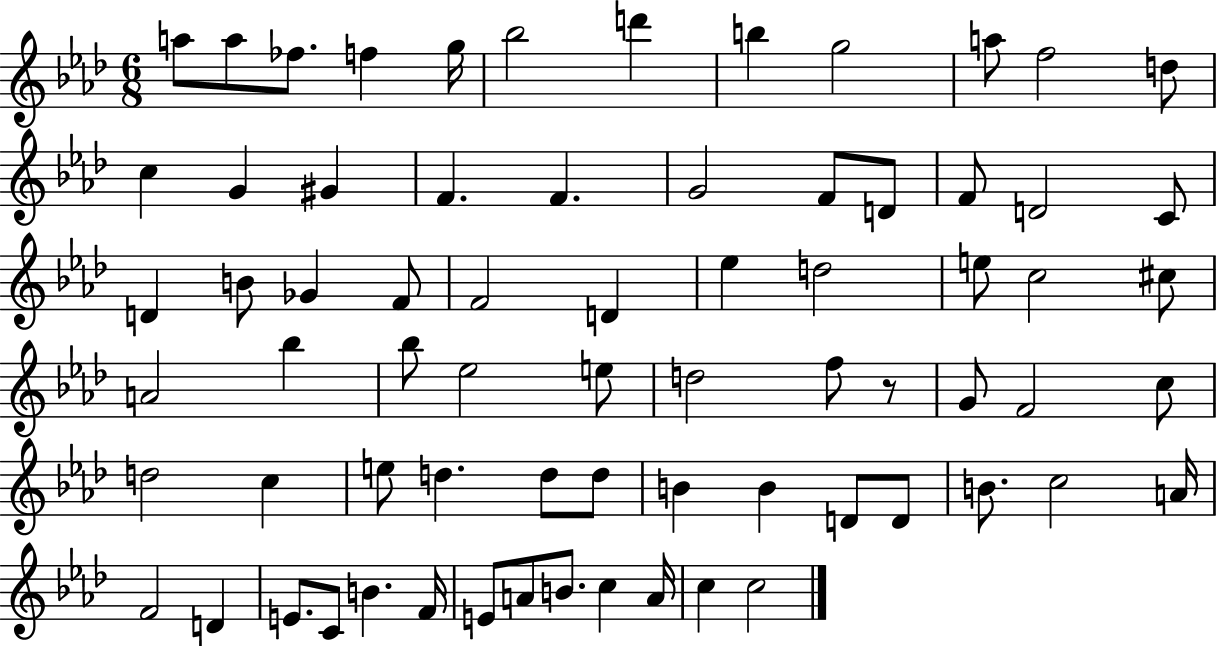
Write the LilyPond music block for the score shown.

{
  \clef treble
  \numericTimeSignature
  \time 6/8
  \key aes \major
  a''8 a''8 fes''8. f''4 g''16 | bes''2 d'''4 | b''4 g''2 | a''8 f''2 d''8 | \break c''4 g'4 gis'4 | f'4. f'4. | g'2 f'8 d'8 | f'8 d'2 c'8 | \break d'4 b'8 ges'4 f'8 | f'2 d'4 | ees''4 d''2 | e''8 c''2 cis''8 | \break a'2 bes''4 | bes''8 ees''2 e''8 | d''2 f''8 r8 | g'8 f'2 c''8 | \break d''2 c''4 | e''8 d''4. d''8 d''8 | b'4 b'4 d'8 d'8 | b'8. c''2 a'16 | \break f'2 d'4 | e'8. c'8 b'4. f'16 | e'8 a'8 b'8. c''4 a'16 | c''4 c''2 | \break \bar "|."
}